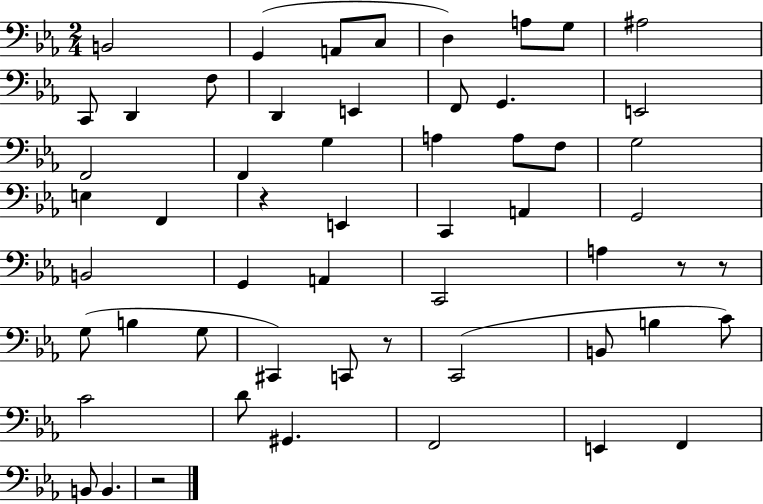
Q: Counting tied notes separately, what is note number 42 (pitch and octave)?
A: B3